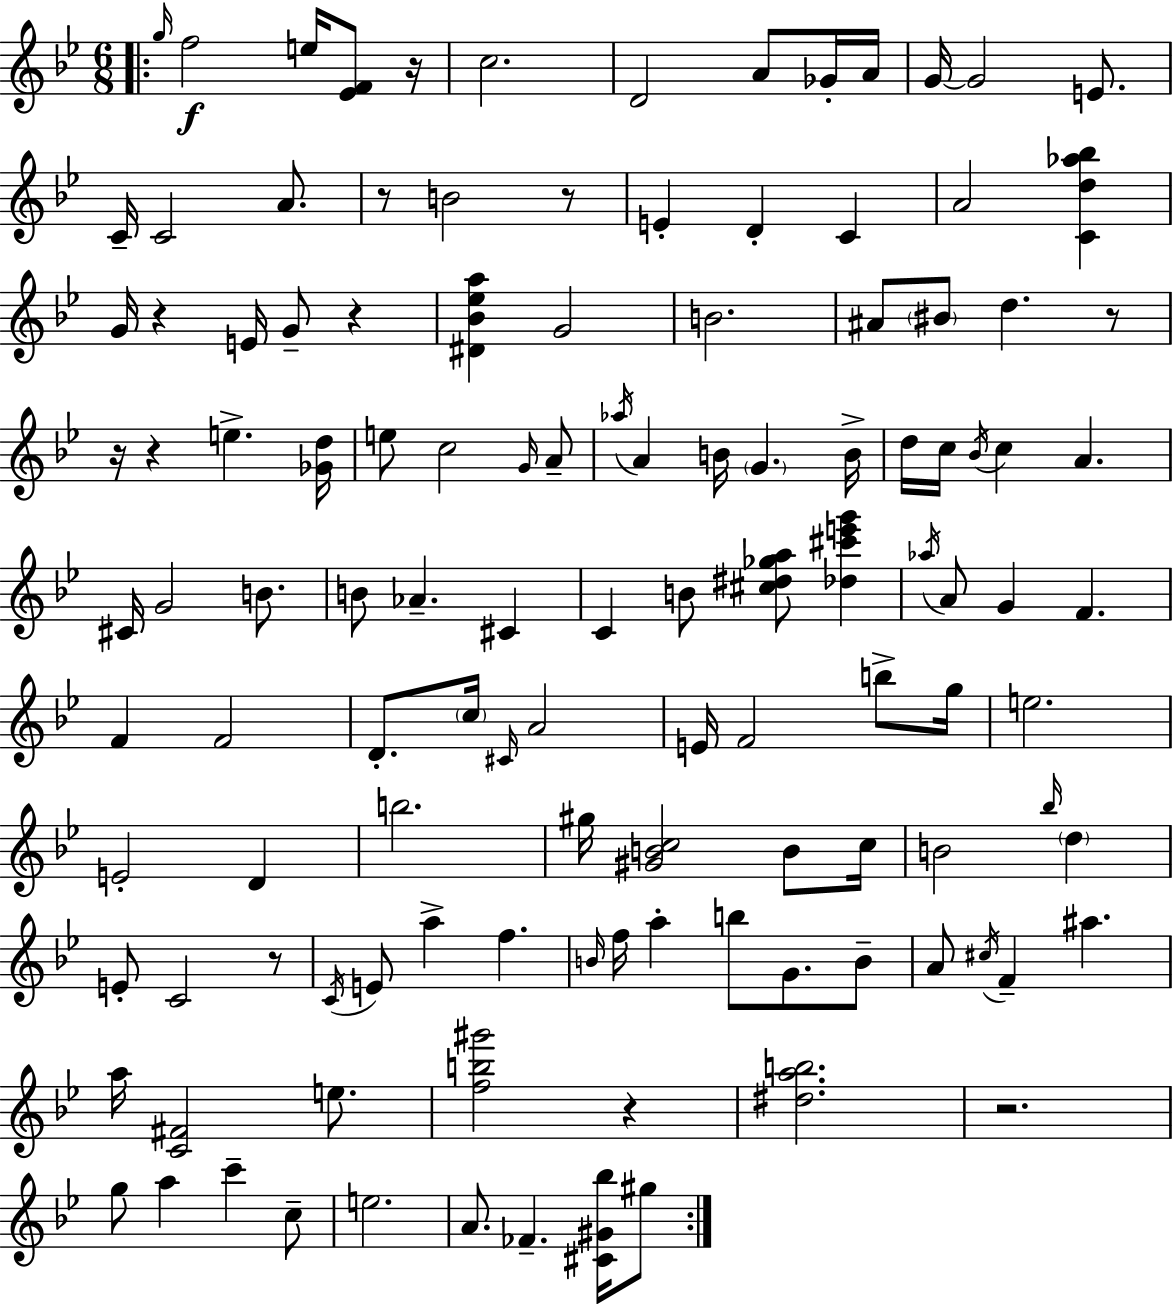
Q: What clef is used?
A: treble